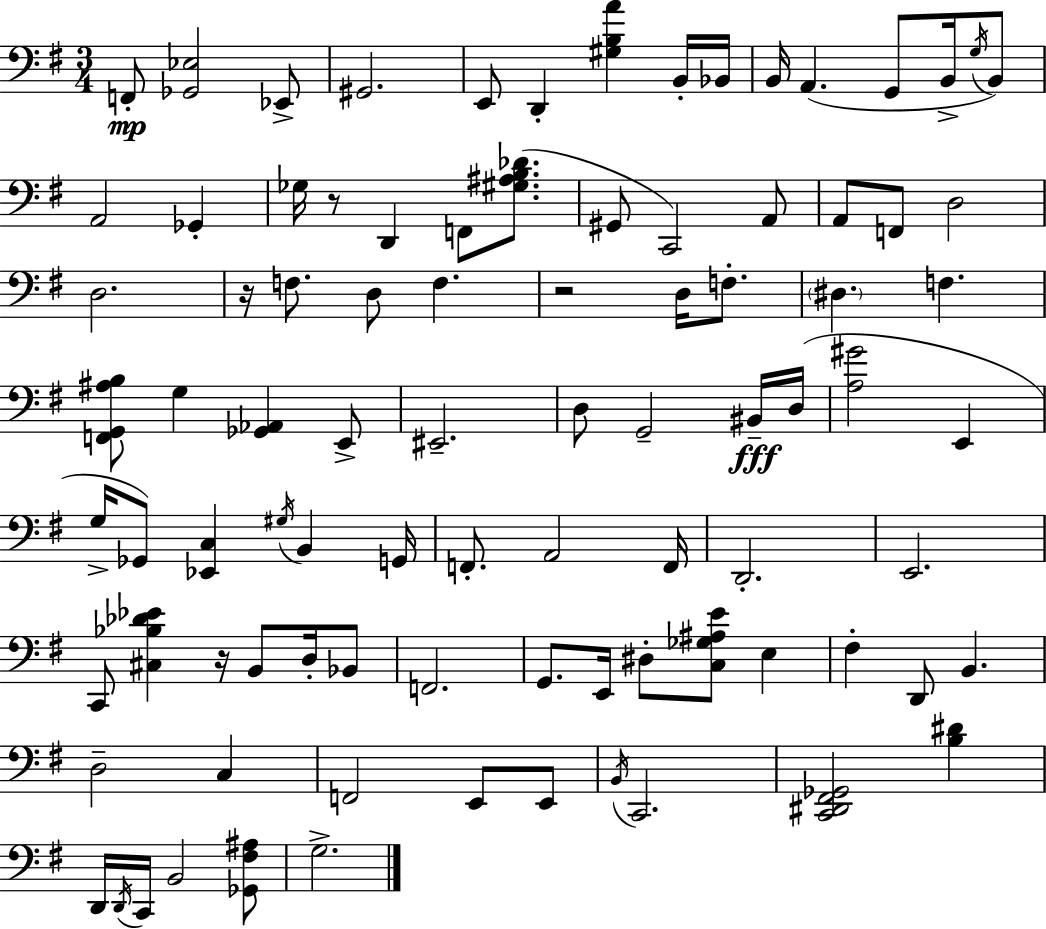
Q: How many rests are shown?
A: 4